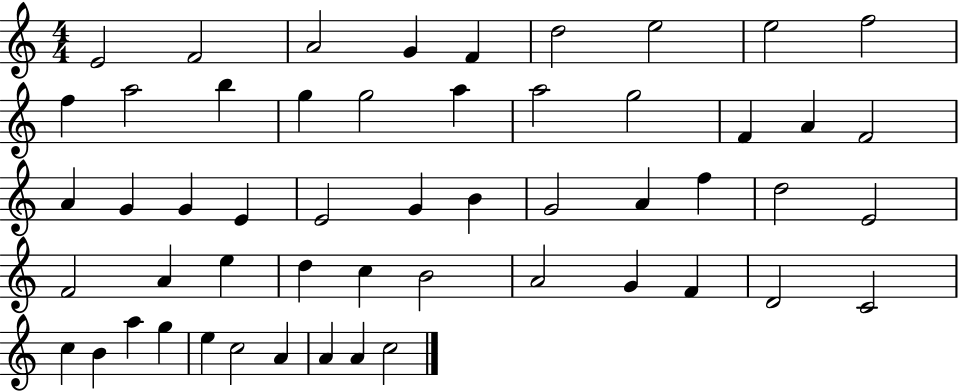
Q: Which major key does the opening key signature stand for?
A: C major